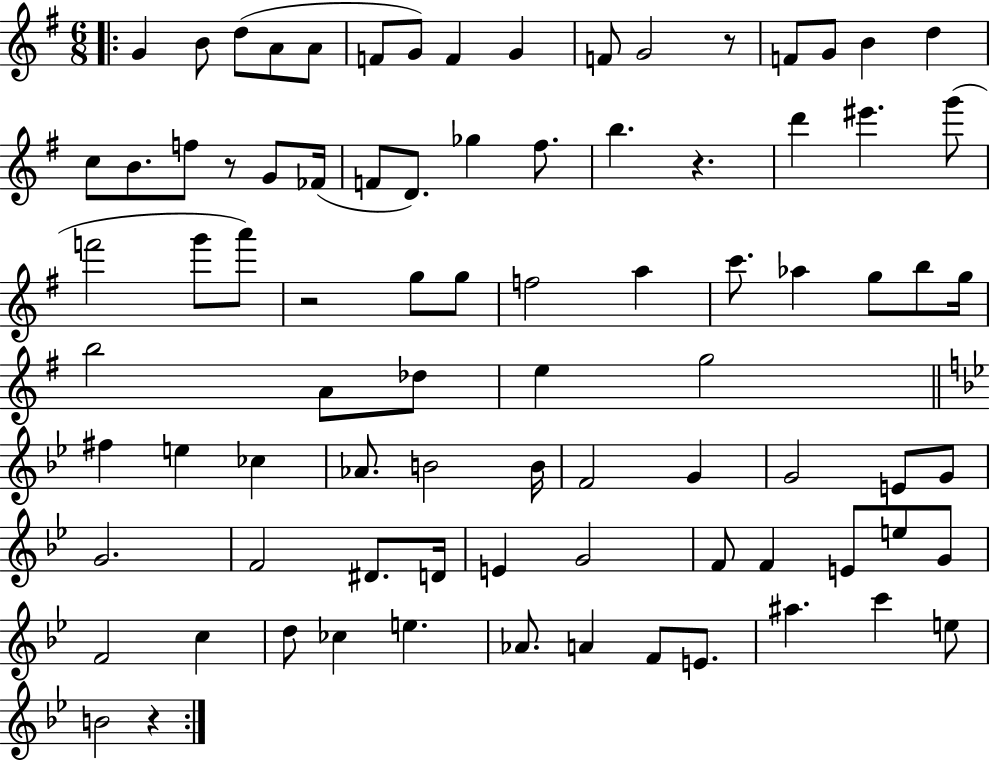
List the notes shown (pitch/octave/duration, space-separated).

G4/q B4/e D5/e A4/e A4/e F4/e G4/e F4/q G4/q F4/e G4/h R/e F4/e G4/e B4/q D5/q C5/e B4/e. F5/e R/e G4/e Fb4/s F4/e D4/e. Gb5/q F#5/e. B5/q. R/q. D6/q E#6/q. G6/e F6/h G6/e A6/e R/h G5/e G5/e F5/h A5/q C6/e. Ab5/q G5/e B5/e G5/s B5/h A4/e Db5/e E5/q G5/h F#5/q E5/q Cb5/q Ab4/e. B4/h B4/s F4/h G4/q G4/h E4/e G4/e G4/h. F4/h D#4/e. D4/s E4/q G4/h F4/e F4/q E4/e E5/e G4/e F4/h C5/q D5/e Cb5/q E5/q. Ab4/e. A4/q F4/e E4/e. A#5/q. C6/q E5/e B4/h R/q